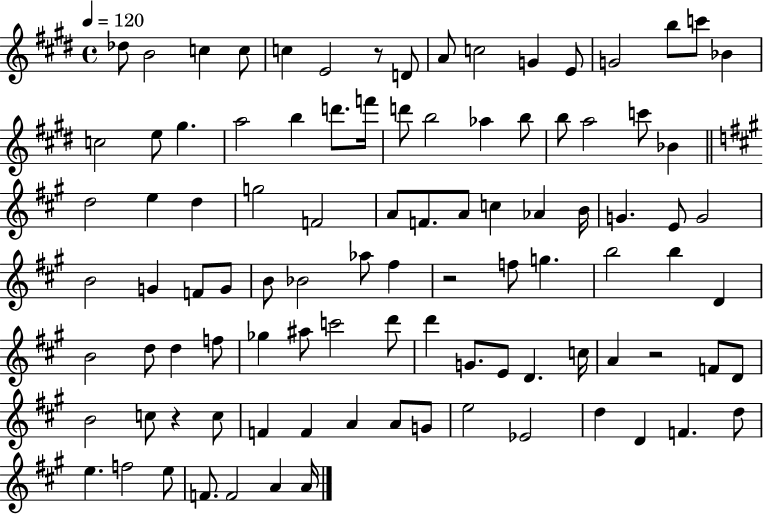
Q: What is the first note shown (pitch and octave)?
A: Db5